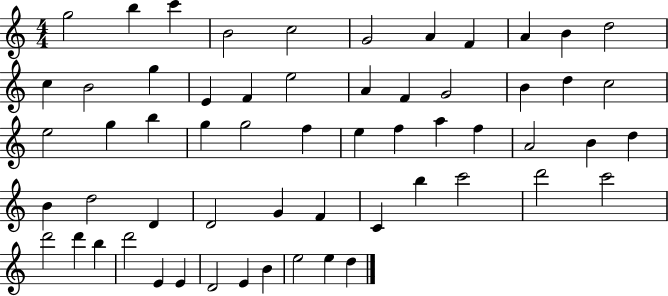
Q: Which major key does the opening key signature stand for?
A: C major